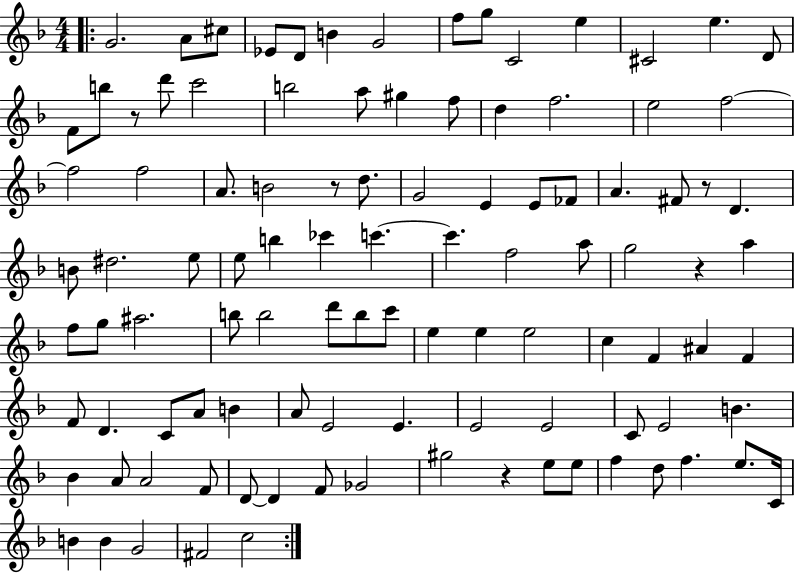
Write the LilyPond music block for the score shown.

{
  \clef treble
  \numericTimeSignature
  \time 4/4
  \key f \major
  \repeat volta 2 { \bar ".|:" g'2. a'8 cis''8 | ees'8 d'8 b'4 g'2 | f''8 g''8 c'2 e''4 | cis'2 e''4. d'8 | \break f'8 b''8 r8 d'''8 c'''2 | b''2 a''8 gis''4 f''8 | d''4 f''2. | e''2 f''2~ | \break f''2 f''2 | a'8. b'2 r8 d''8. | g'2 e'4 e'8 fes'8 | a'4. fis'8 r8 d'4. | \break b'8 dis''2. e''8 | e''8 b''4 ces'''4 c'''4.~ | c'''4. f''2 a''8 | g''2 r4 a''4 | \break f''8 g''8 ais''2. | b''8 b''2 d'''8 b''8 c'''8 | e''4 e''4 e''2 | c''4 f'4 ais'4 f'4 | \break f'8 d'4. c'8 a'8 b'4 | a'8 e'2 e'4. | e'2 e'2 | c'8 e'2 b'4. | \break bes'4 a'8 a'2 f'8 | d'8~ d'4 f'8 ges'2 | gis''2 r4 e''8 e''8 | f''4 d''8 f''4. e''8. c'16 | \break b'4 b'4 g'2 | fis'2 c''2 | }
}